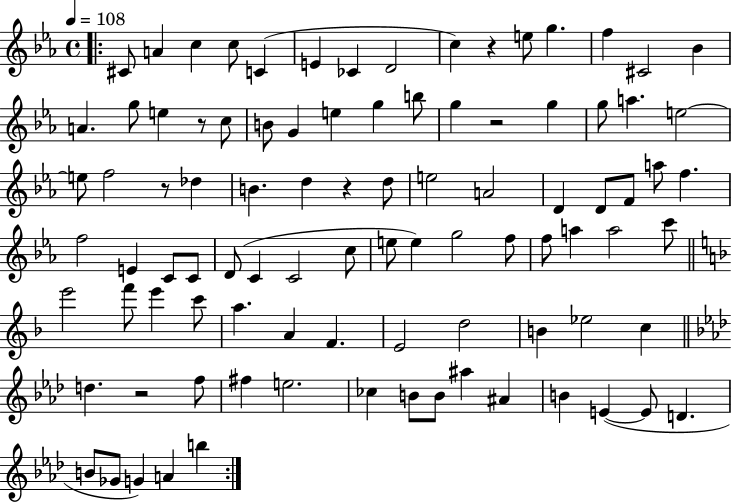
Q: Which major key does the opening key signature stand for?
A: Eb major